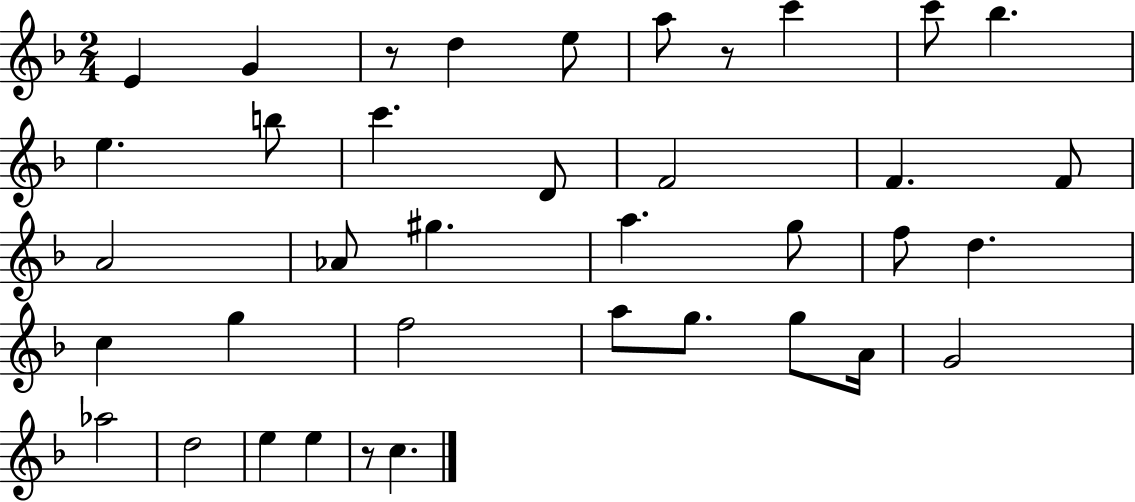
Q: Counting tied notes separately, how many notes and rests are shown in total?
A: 38